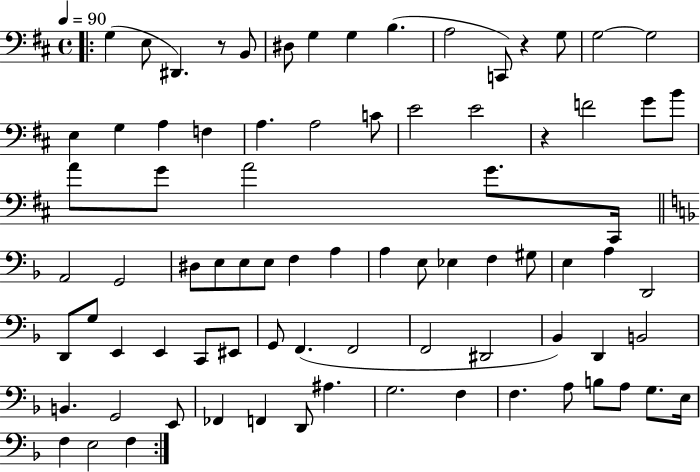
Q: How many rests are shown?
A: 3